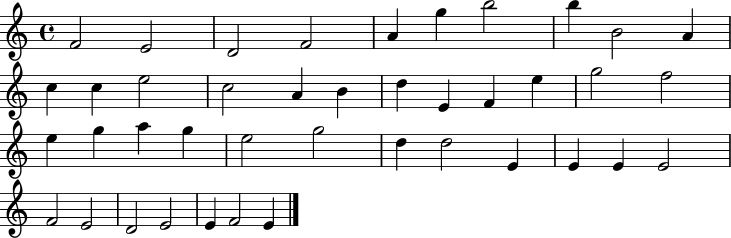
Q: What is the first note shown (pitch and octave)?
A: F4